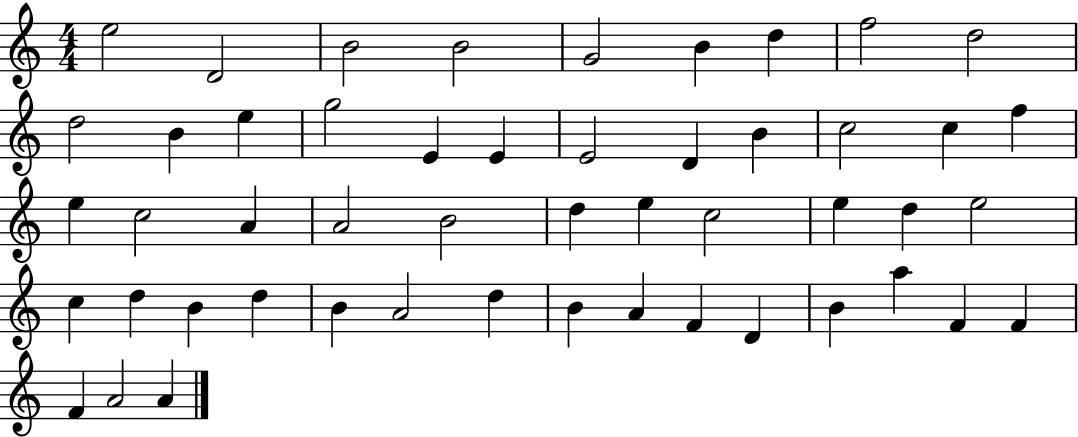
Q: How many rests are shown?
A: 0